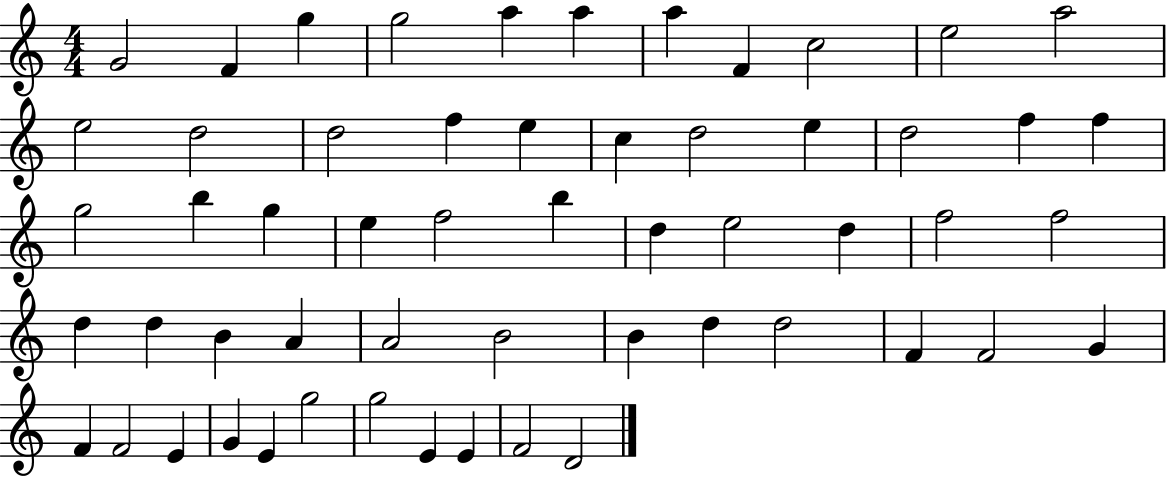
{
  \clef treble
  \numericTimeSignature
  \time 4/4
  \key c \major
  g'2 f'4 g''4 | g''2 a''4 a''4 | a''4 f'4 c''2 | e''2 a''2 | \break e''2 d''2 | d''2 f''4 e''4 | c''4 d''2 e''4 | d''2 f''4 f''4 | \break g''2 b''4 g''4 | e''4 f''2 b''4 | d''4 e''2 d''4 | f''2 f''2 | \break d''4 d''4 b'4 a'4 | a'2 b'2 | b'4 d''4 d''2 | f'4 f'2 g'4 | \break f'4 f'2 e'4 | g'4 e'4 g''2 | g''2 e'4 e'4 | f'2 d'2 | \break \bar "|."
}